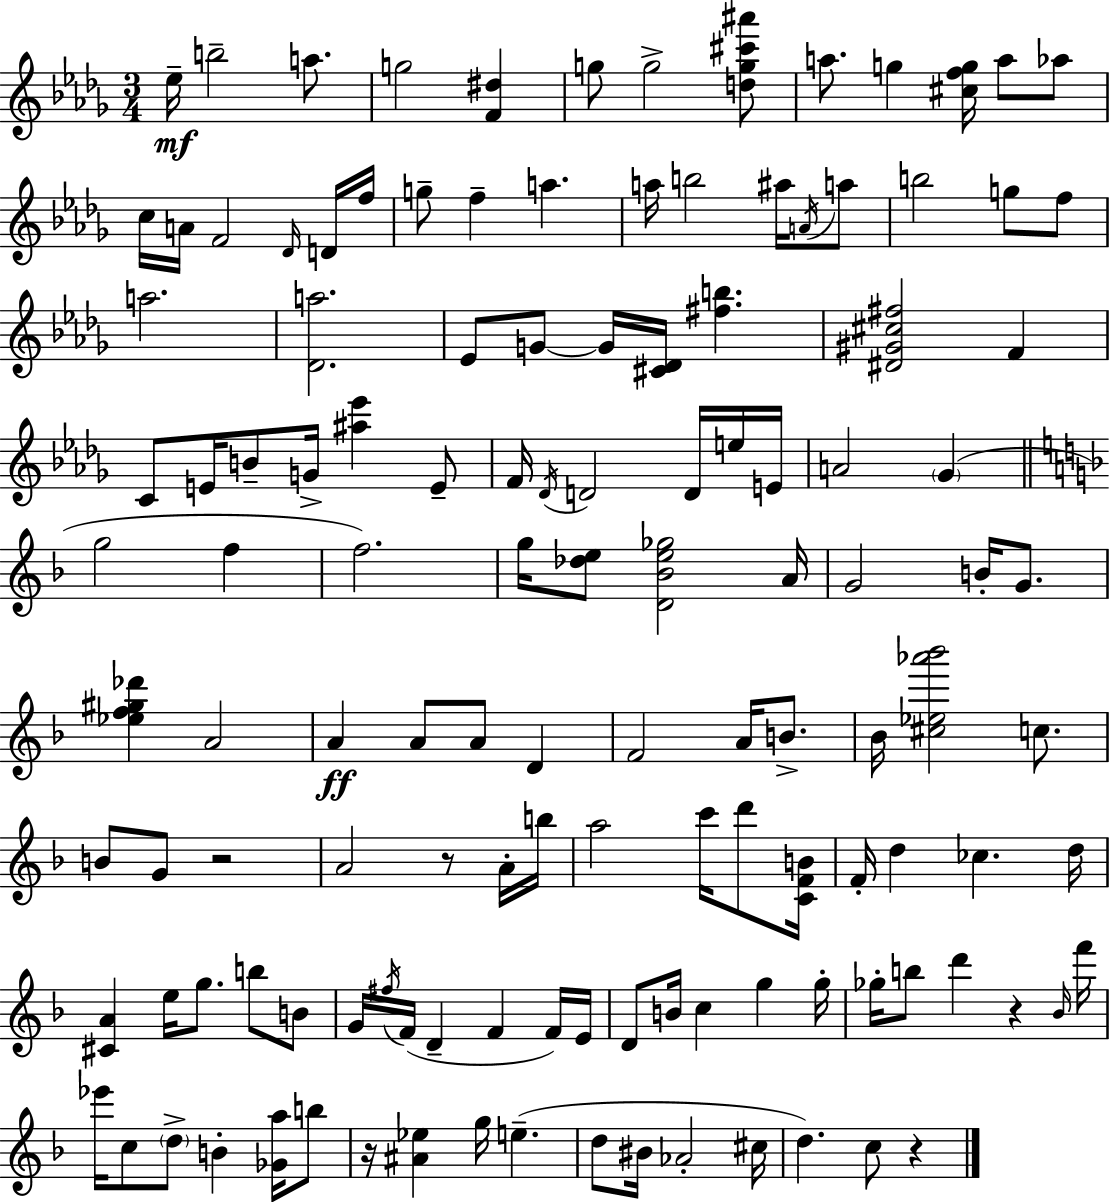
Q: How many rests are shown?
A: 5